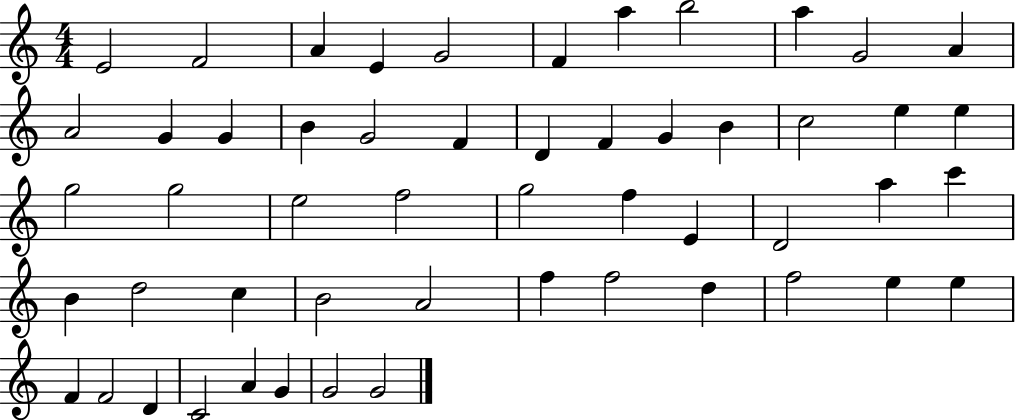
{
  \clef treble
  \numericTimeSignature
  \time 4/4
  \key c \major
  e'2 f'2 | a'4 e'4 g'2 | f'4 a''4 b''2 | a''4 g'2 a'4 | \break a'2 g'4 g'4 | b'4 g'2 f'4 | d'4 f'4 g'4 b'4 | c''2 e''4 e''4 | \break g''2 g''2 | e''2 f''2 | g''2 f''4 e'4 | d'2 a''4 c'''4 | \break b'4 d''2 c''4 | b'2 a'2 | f''4 f''2 d''4 | f''2 e''4 e''4 | \break f'4 f'2 d'4 | c'2 a'4 g'4 | g'2 g'2 | \bar "|."
}